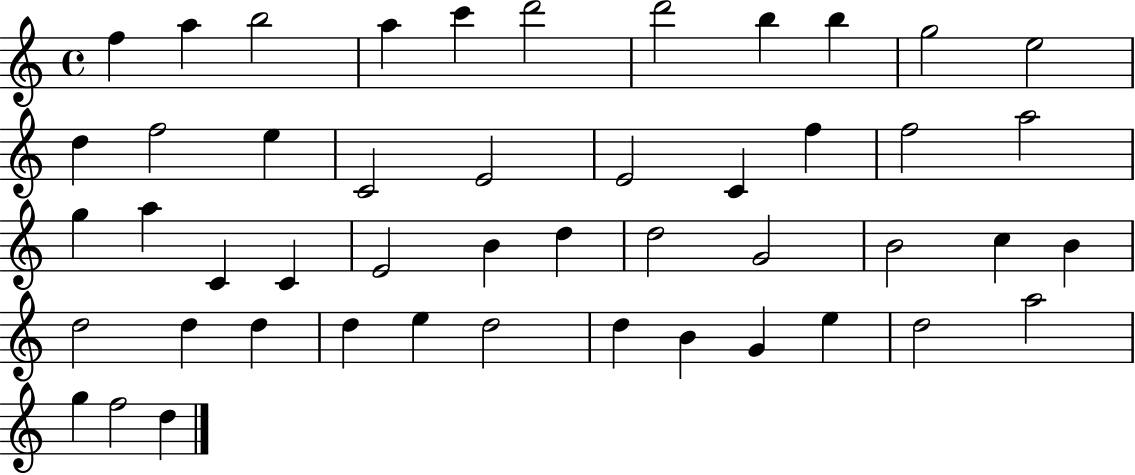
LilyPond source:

{
  \clef treble
  \time 4/4
  \defaultTimeSignature
  \key c \major
  f''4 a''4 b''2 | a''4 c'''4 d'''2 | d'''2 b''4 b''4 | g''2 e''2 | \break d''4 f''2 e''4 | c'2 e'2 | e'2 c'4 f''4 | f''2 a''2 | \break g''4 a''4 c'4 c'4 | e'2 b'4 d''4 | d''2 g'2 | b'2 c''4 b'4 | \break d''2 d''4 d''4 | d''4 e''4 d''2 | d''4 b'4 g'4 e''4 | d''2 a''2 | \break g''4 f''2 d''4 | \bar "|."
}